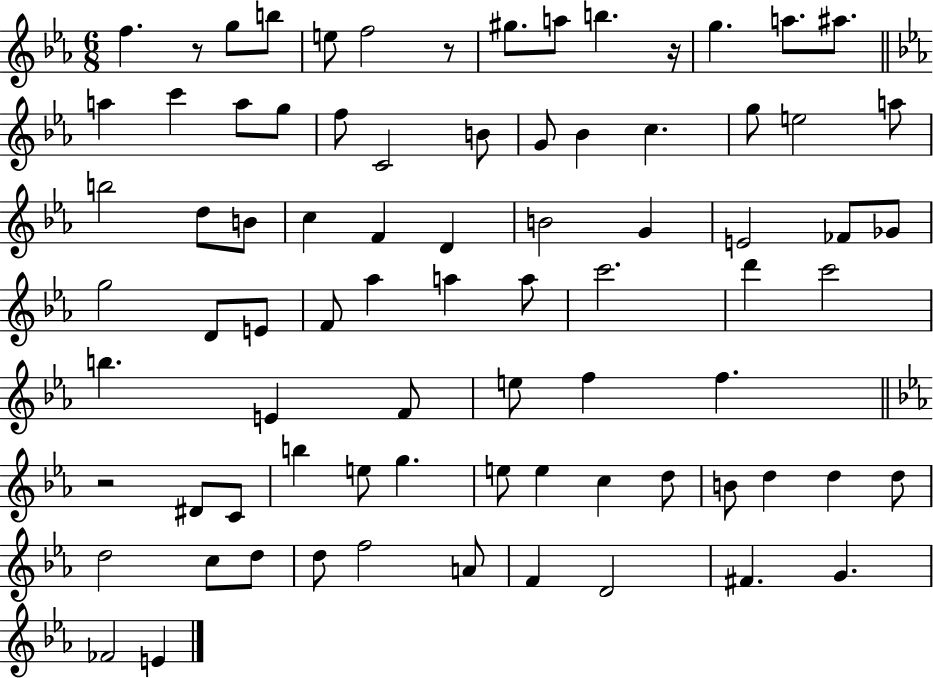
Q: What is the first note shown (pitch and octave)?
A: F5